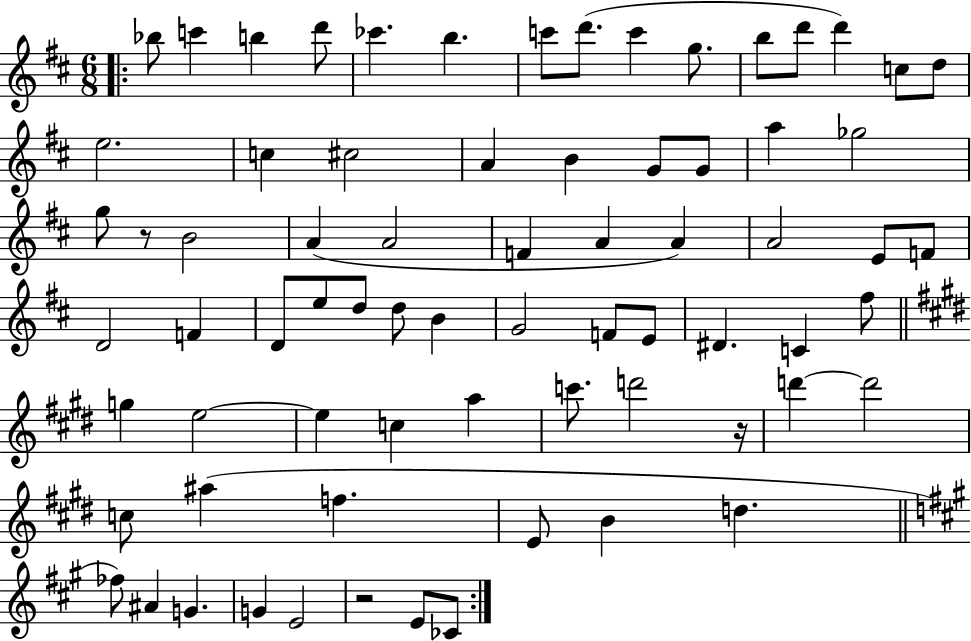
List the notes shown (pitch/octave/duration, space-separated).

Bb5/e C6/q B5/q D6/e Cb6/q. B5/q. C6/e D6/e. C6/q G5/e. B5/e D6/e D6/q C5/e D5/e E5/h. C5/q C#5/h A4/q B4/q G4/e G4/e A5/q Gb5/h G5/e R/e B4/h A4/q A4/h F4/q A4/q A4/q A4/h E4/e F4/e D4/h F4/q D4/e E5/e D5/e D5/e B4/q G4/h F4/e E4/e D#4/q. C4/q F#5/e G5/q E5/h E5/q C5/q A5/q C6/e. D6/h R/s D6/q D6/h C5/e A#5/q F5/q. E4/e B4/q D5/q. Fb5/e A#4/q G4/q. G4/q E4/h R/h E4/e Cb4/e